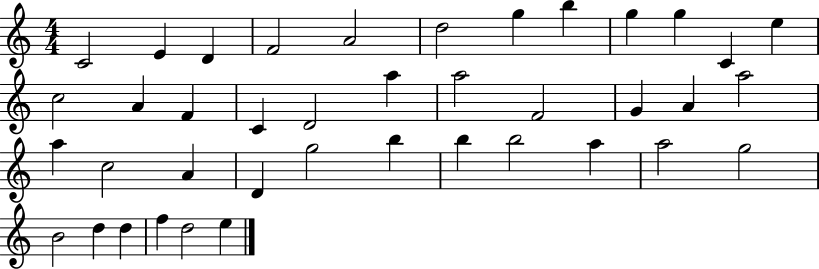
X:1
T:
M:4/4
L:1/8
K:C
C4 E2 D2 | F4 A4 | d4 g2 b2 | g2 g2 C2 e2 |
c4 A2 F2 | C2 D4 a2 | a4 F4 | G2 A2 a4 |
a2 c4 A2 | D2 g4 b2 | b2 b4 a2 | a4 g4 |
B4 d2 d2 | f2 d4 e2 |]